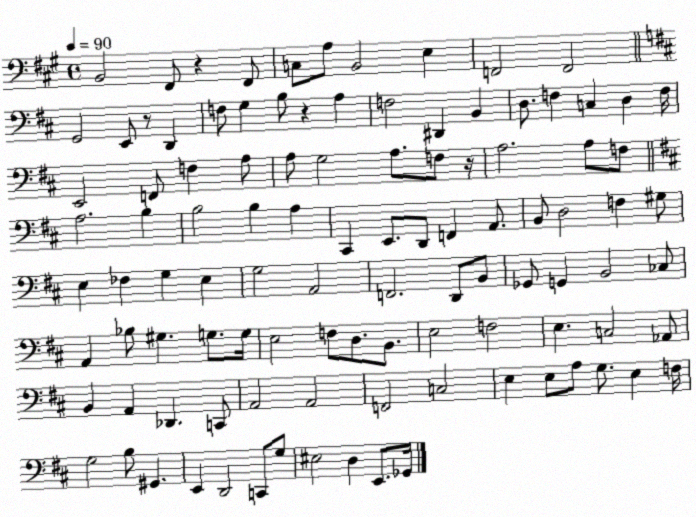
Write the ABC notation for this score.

X:1
T:
M:C
L:1/8
Q:1/4=90
K:A clef=bass
B,,4 F,, z2 F,, | =C, A, B,,4 E,2 | =F,,4 =F,,4 ||
K:D clef=bass
G,,4 E,, z D,,2 | =F, G,2 B, z2 A,2 | =F,4 ^D,,2 B,,2 | D,3/2 =F,2 =C,2 D,2 =F,/2 |
E,,4 =F,, =F,2 A, | A, G,4 A,3/2 =F, z/2 | A,6 A, =F, ||
K:D clef=bass
A,6 B,2 | B,4 B,2 A,2 | C,,2 E,,3/2 D,, =F,,2 A,,3/2 | B,, D,4 =F,2 ^G, |
E,2 _F,2 G,2 E,2 | G,4 A,,4 | =F,,6 D,, B,, | _G,, =G,,2 B,,4 _C, |
A,,2 _B, ^G,3 =G,3/2 =G,/2 | E,4 =F, D,3/2 B,,3/2 | E,4 =F,4 | E,3 =C,4 _A,, |
B,,2 A,,2 _D,,3 =C,, | A,,4 A,,4 | =F,,4 =C,4 | E,2 E, A, G,3/2 E,2 =F,/2 |
G,4 B, ^G,,3 | E,,2 D,,4 =C,, G, | ^E,4 D,2 =E,,3/2 _G,,/2 |]